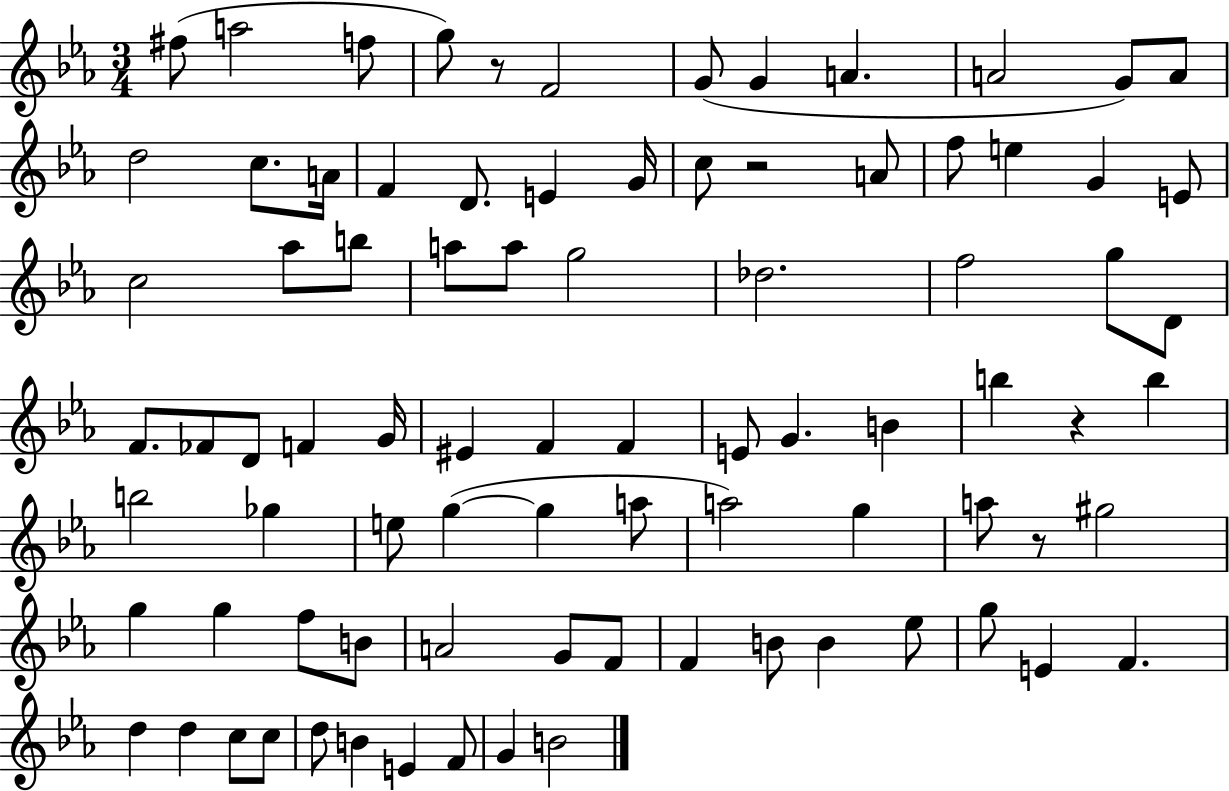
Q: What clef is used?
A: treble